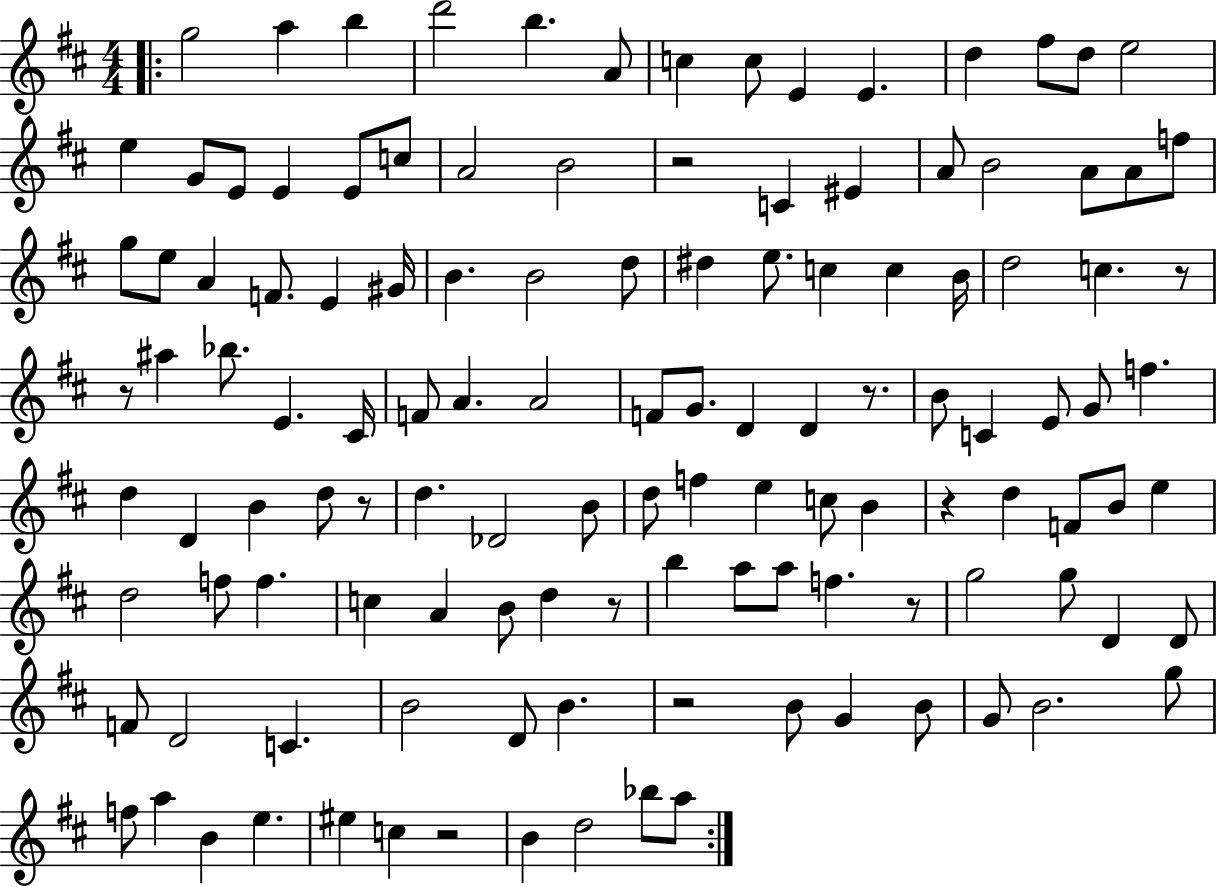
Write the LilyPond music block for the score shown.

{
  \clef treble
  \numericTimeSignature
  \time 4/4
  \key d \major
  \repeat volta 2 { \bar ".|:" g''2 a''4 b''4 | d'''2 b''4. a'8 | c''4 c''8 e'4 e'4. | d''4 fis''8 d''8 e''2 | \break e''4 g'8 e'8 e'4 e'8 c''8 | a'2 b'2 | r2 c'4 eis'4 | a'8 b'2 a'8 a'8 f''8 | \break g''8 e''8 a'4 f'8. e'4 gis'16 | b'4. b'2 d''8 | dis''4 e''8. c''4 c''4 b'16 | d''2 c''4. r8 | \break r8 ais''4 bes''8. e'4. cis'16 | f'8 a'4. a'2 | f'8 g'8. d'4 d'4 r8. | b'8 c'4 e'8 g'8 f''4. | \break d''4 d'4 b'4 d''8 r8 | d''4. des'2 b'8 | d''8 f''4 e''4 c''8 b'4 | r4 d''4 f'8 b'8 e''4 | \break d''2 f''8 f''4. | c''4 a'4 b'8 d''4 r8 | b''4 a''8 a''8 f''4. r8 | g''2 g''8 d'4 d'8 | \break f'8 d'2 c'4. | b'2 d'8 b'4. | r2 b'8 g'4 b'8 | g'8 b'2. g''8 | \break f''8 a''4 b'4 e''4. | eis''4 c''4 r2 | b'4 d''2 bes''8 a''8 | }
}